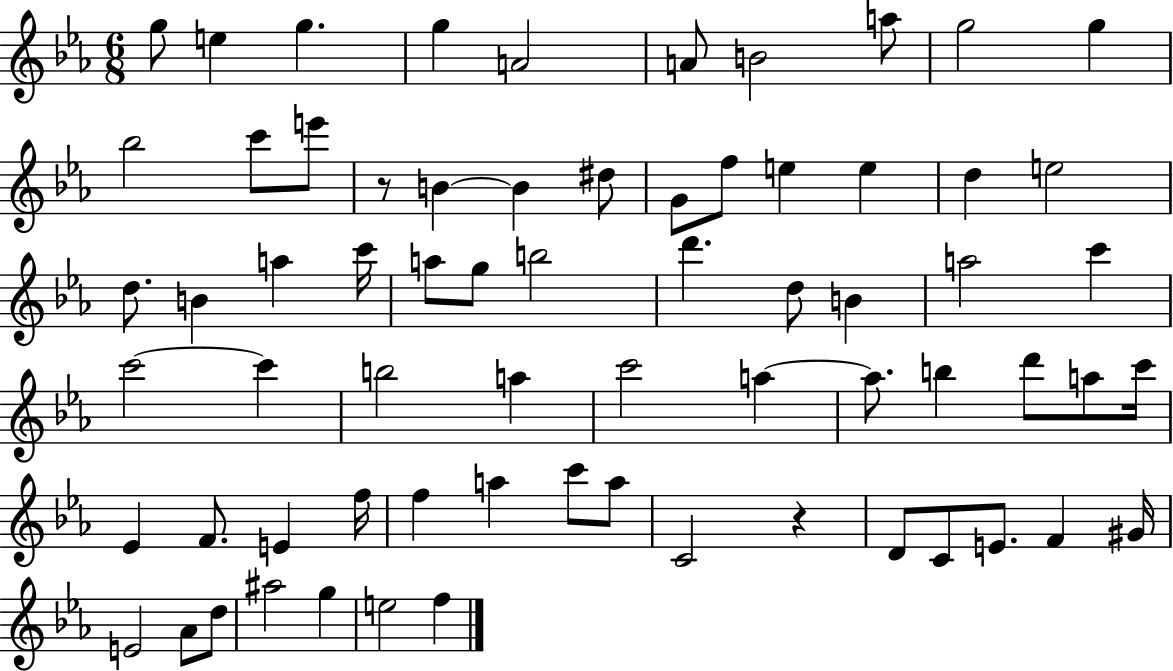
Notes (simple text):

G5/e E5/q G5/q. G5/q A4/h A4/e B4/h A5/e G5/h G5/q Bb5/h C6/e E6/e R/e B4/q B4/q D#5/e G4/e F5/e E5/q E5/q D5/q E5/h D5/e. B4/q A5/q C6/s A5/e G5/e B5/h D6/q. D5/e B4/q A5/h C6/q C6/h C6/q B5/h A5/q C6/h A5/q A5/e. B5/q D6/e A5/e C6/s Eb4/q F4/e. E4/q F5/s F5/q A5/q C6/e A5/e C4/h R/q D4/e C4/e E4/e. F4/q G#4/s E4/h Ab4/e D5/e A#5/h G5/q E5/h F5/q